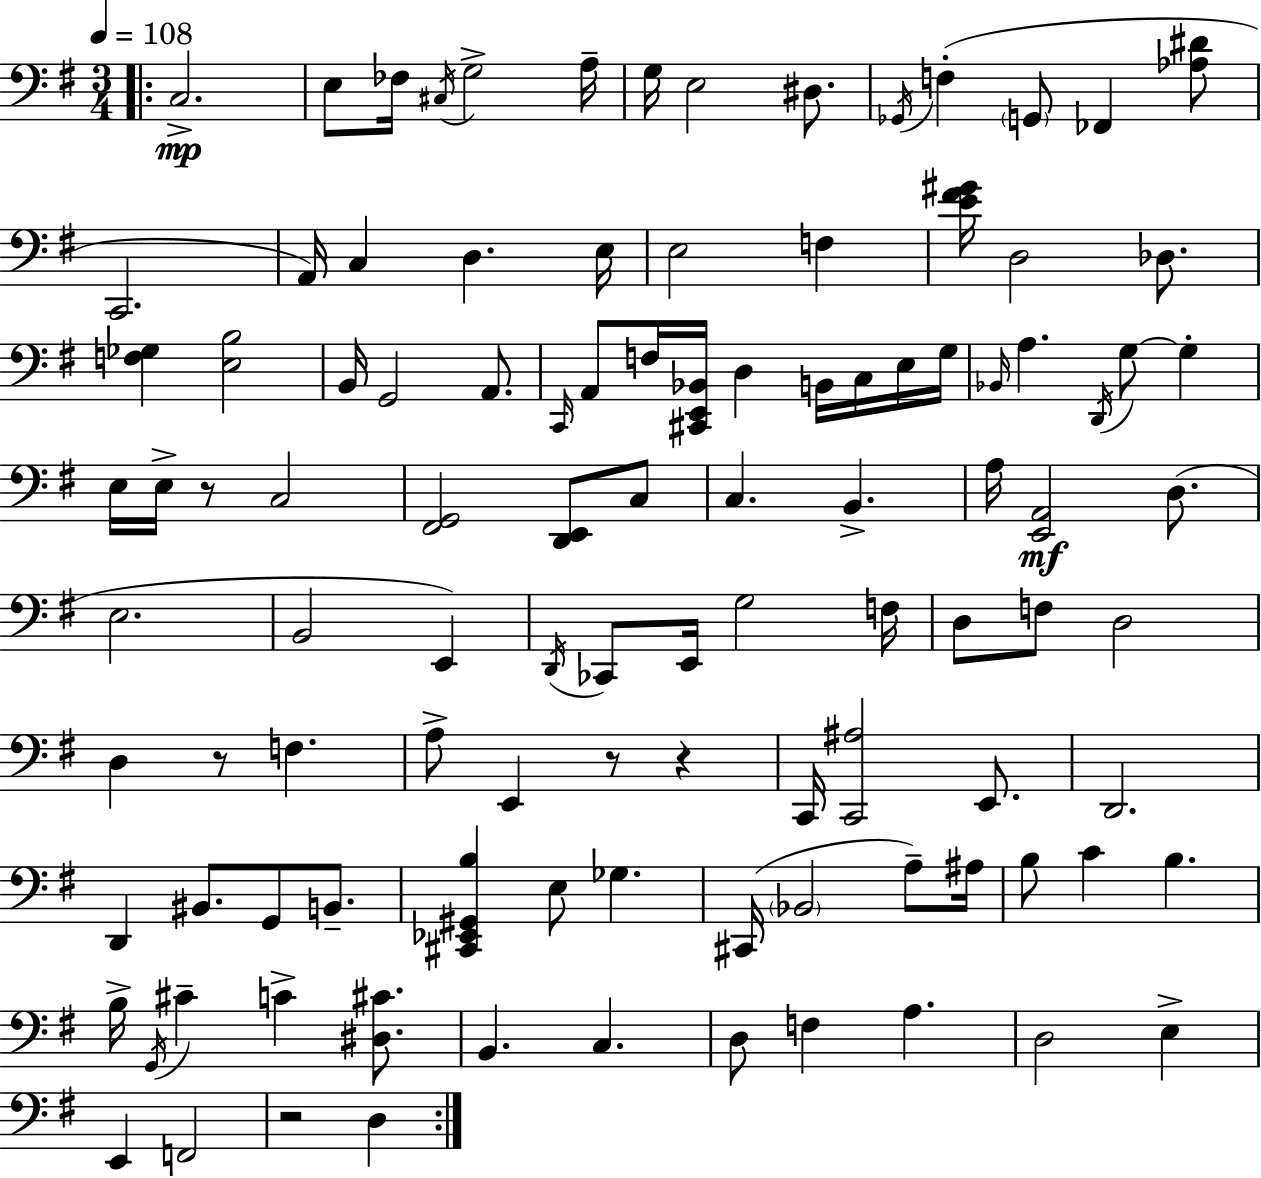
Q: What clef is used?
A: bass